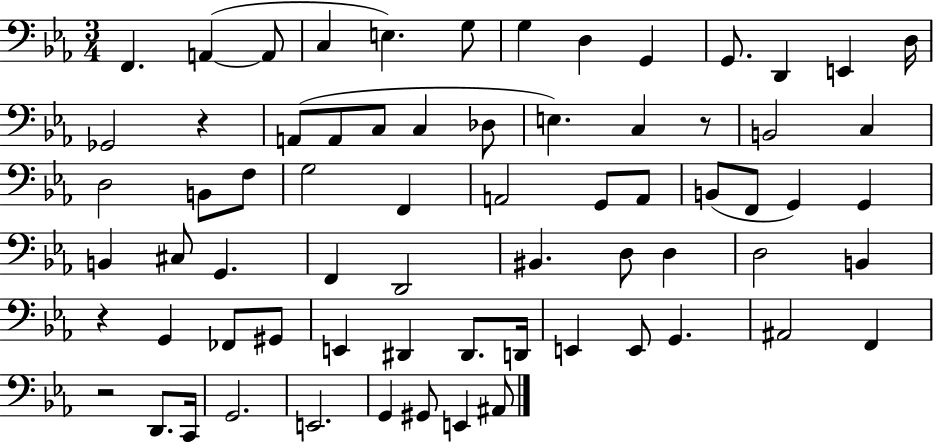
{
  \clef bass
  \numericTimeSignature
  \time 3/4
  \key ees \major
  f,4. a,4~( a,8 | c4 e4.) g8 | g4 d4 g,4 | g,8. d,4 e,4 d16 | \break ges,2 r4 | a,8( a,8 c8 c4 des8 | e4.) c4 r8 | b,2 c4 | \break d2 b,8 f8 | g2 f,4 | a,2 g,8 a,8 | b,8( f,8 g,4) g,4 | \break b,4 cis8 g,4. | f,4 d,2 | bis,4. d8 d4 | d2 b,4 | \break r4 g,4 fes,8 gis,8 | e,4 dis,4 dis,8. d,16 | e,4 e,8 g,4. | ais,2 f,4 | \break r2 d,8. c,16 | g,2. | e,2. | g,4 gis,8 e,4 ais,8 | \break \bar "|."
}